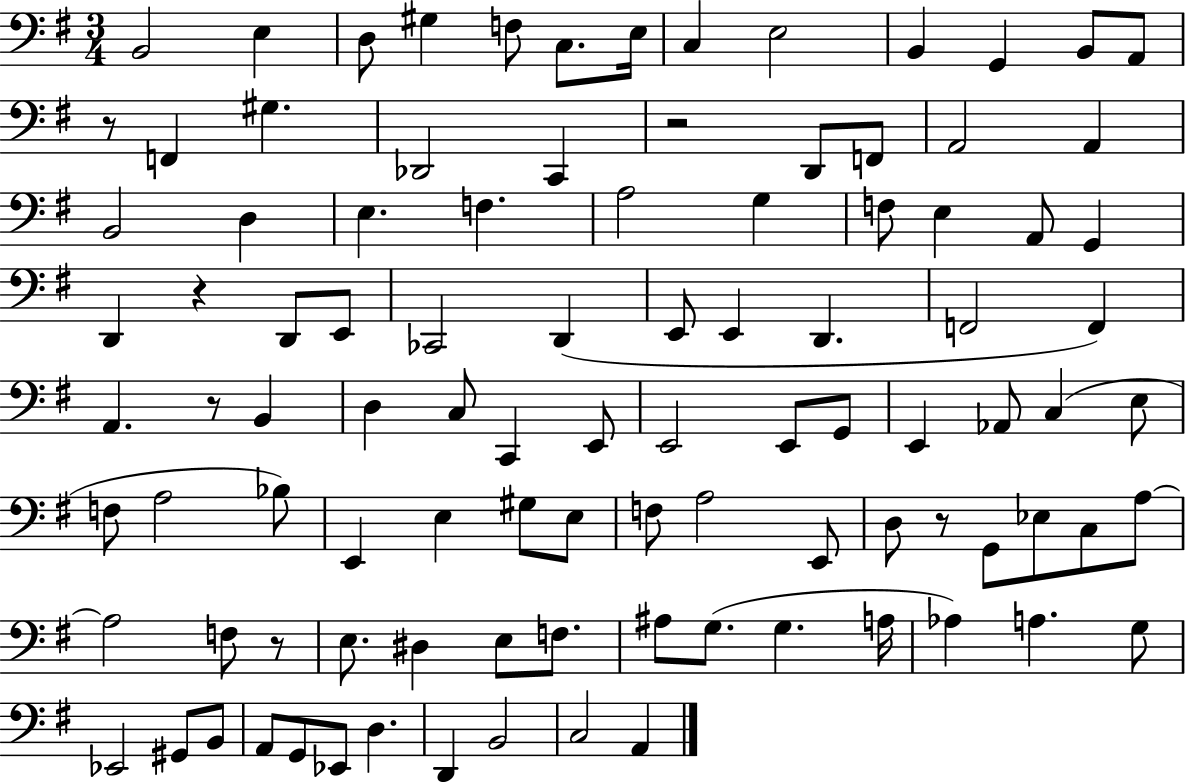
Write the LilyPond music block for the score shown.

{
  \clef bass
  \numericTimeSignature
  \time 3/4
  \key g \major
  b,2 e4 | d8 gis4 f8 c8. e16 | c4 e2 | b,4 g,4 b,8 a,8 | \break r8 f,4 gis4. | des,2 c,4 | r2 d,8 f,8 | a,2 a,4 | \break b,2 d4 | e4. f4. | a2 g4 | f8 e4 a,8 g,4 | \break d,4 r4 d,8 e,8 | ces,2 d,4( | e,8 e,4 d,4. | f,2 f,4) | \break a,4. r8 b,4 | d4 c8 c,4 e,8 | e,2 e,8 g,8 | e,4 aes,8 c4( e8 | \break f8 a2 bes8) | e,4 e4 gis8 e8 | f8 a2 e,8 | d8 r8 g,8 ees8 c8 a8~ | \break a2 f8 r8 | e8. dis4 e8 f8. | ais8 g8.( g4. a16 | aes4) a4. g8 | \break ees,2 gis,8 b,8 | a,8 g,8 ees,8 d4. | d,4 b,2 | c2 a,4 | \break \bar "|."
}